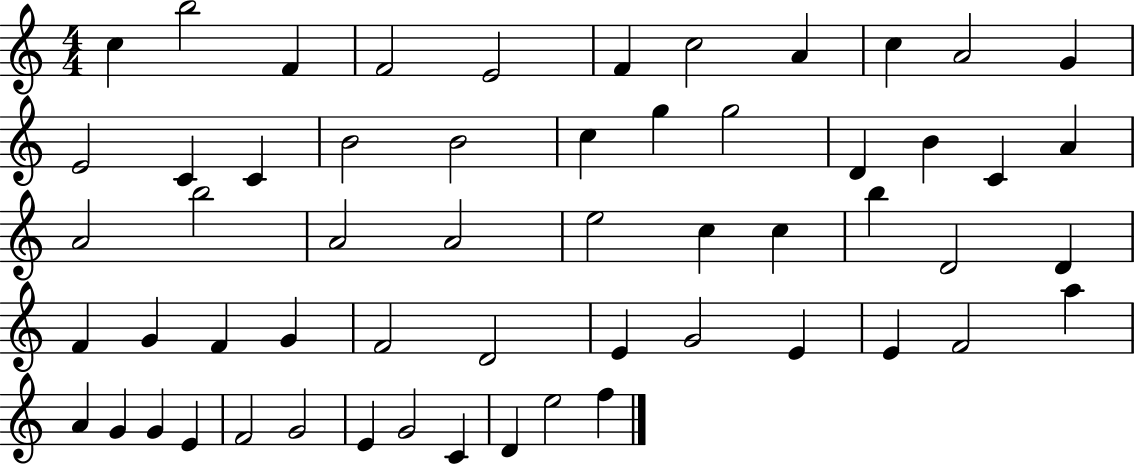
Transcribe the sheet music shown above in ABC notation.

X:1
T:
M:4/4
L:1/8
K:C
c2 b4 F2 | F4 E4 | F2 c4 A2 | c2 A4 G2 |
E4 C2 C2 | B4 B4 | c2 g2 g4 | D2 B2 C2 A2 |
A4 b4 | A4 A4 | e4 c2 c2 | b2 D4 D2 |
F2 G2 F2 G2 | F4 D4 | E2 G4 E2 | E2 F4 a2 |
A2 G2 G2 E2 | F4 G4 | E2 G4 C2 | D2 e4 f2 |]